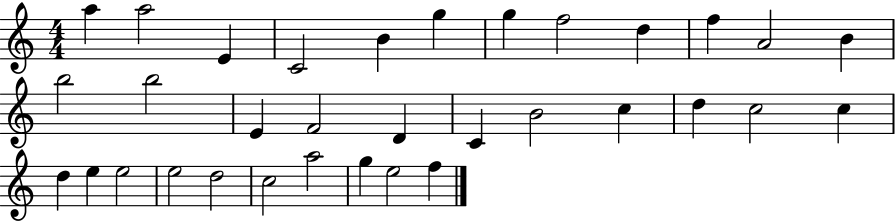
A5/q A5/h E4/q C4/h B4/q G5/q G5/q F5/h D5/q F5/q A4/h B4/q B5/h B5/h E4/q F4/h D4/q C4/q B4/h C5/q D5/q C5/h C5/q D5/q E5/q E5/h E5/h D5/h C5/h A5/h G5/q E5/h F5/q